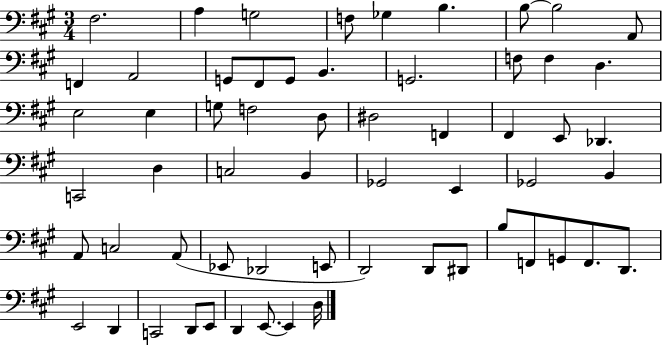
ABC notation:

X:1
T:
M:3/4
L:1/8
K:A clef=bass
F,6 | A,2 =G,4 | =F, _G,2 B,3 | B,- B,4 A,, |
=F,,2 A,,4 | =G,, F,, =G,, B,,3 | =G,,6 | =F, =F,2 D,3 |
E,4 E,2 | =G, =F,4 D, | ^D,4 =F,,2 | F,,2 E,, _D,,3 |
=C,,4 D,2 | =C,4 B,,2 | _G,,4 E,,2 | _G,,4 B,,2 |
A,, =C,4 (A,, | _E,, _D,,4 =E,, | D,,4) D,, ^D,, | B, =F,, =G,, =F,,3/2 D,,3/2 |
E,,4 D,,2 | =C,,4 D,, E,, | D,,2 E,,3/2- E,,2 D,/2 |]